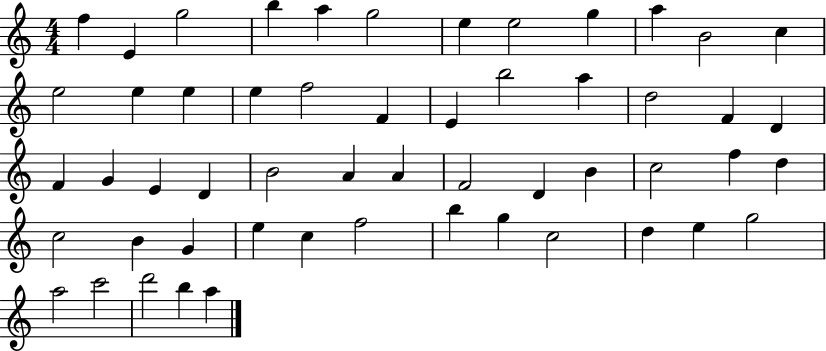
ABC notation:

X:1
T:
M:4/4
L:1/8
K:C
f2 E2 g4 | b2 a2 g4 | e2 e4 g2 | a2 B4 c2 |
e4 e2 e2 | e2 f4 F2 | E2 b4 a2 | d4 F2 D2 |
F2 G2 E2 D2 | B4 A2 A2 | F4 D2 B2 | c4 f2 d2 |
c4 B2 G2 | e2 c2 f4 | b2 g2 c4 | d2 e2 g4 |
a4 c'4 | d'4 b2 a2 |]